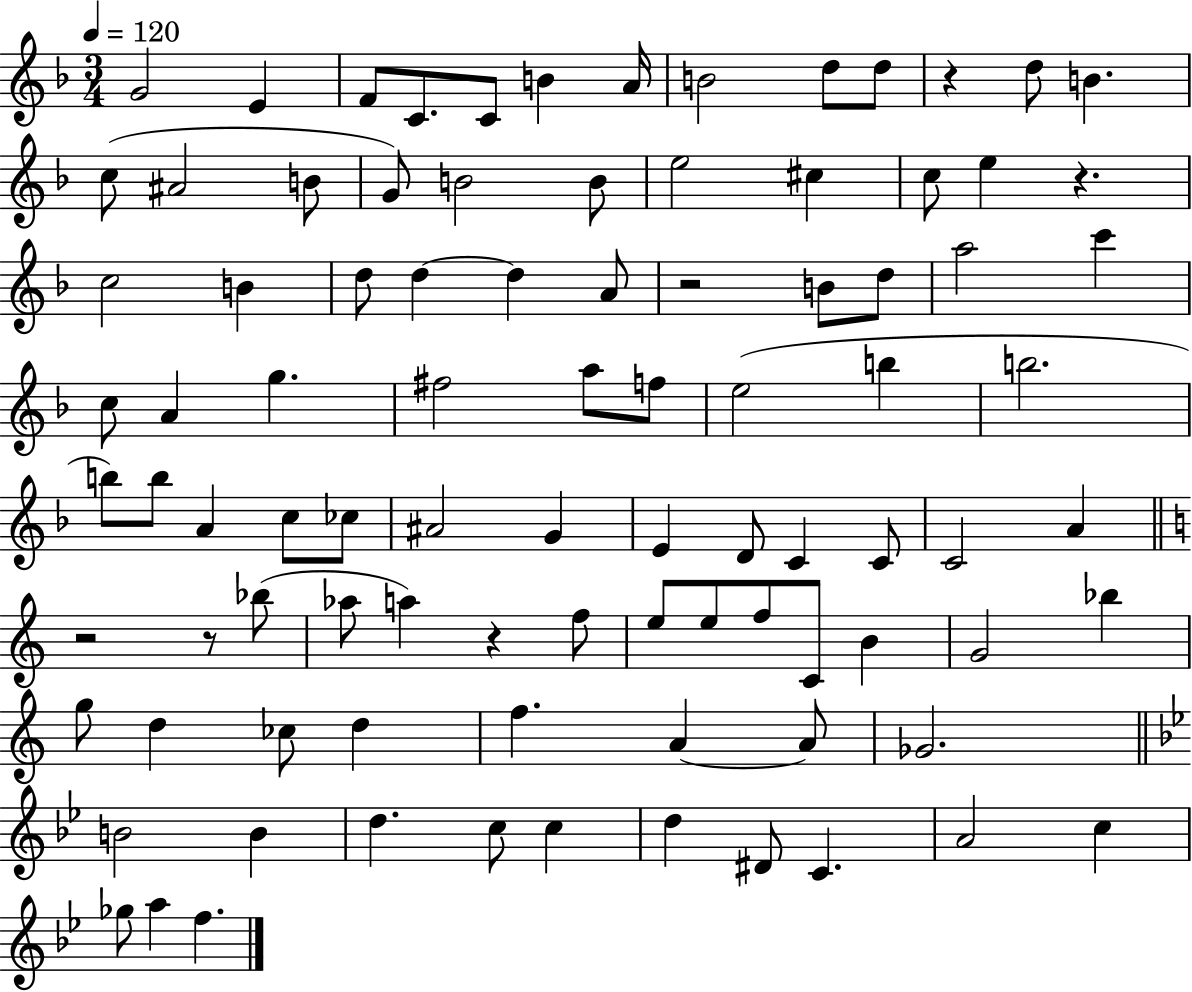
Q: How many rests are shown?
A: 6